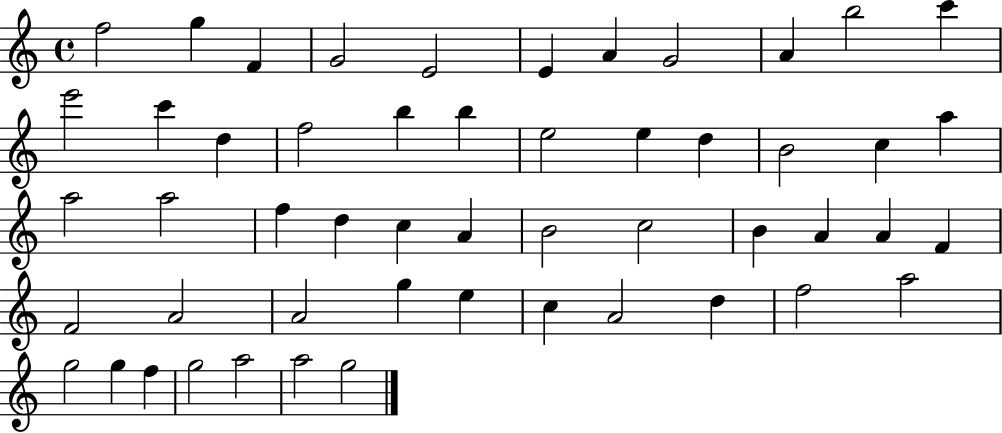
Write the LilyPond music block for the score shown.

{
  \clef treble
  \time 4/4
  \defaultTimeSignature
  \key c \major
  f''2 g''4 f'4 | g'2 e'2 | e'4 a'4 g'2 | a'4 b''2 c'''4 | \break e'''2 c'''4 d''4 | f''2 b''4 b''4 | e''2 e''4 d''4 | b'2 c''4 a''4 | \break a''2 a''2 | f''4 d''4 c''4 a'4 | b'2 c''2 | b'4 a'4 a'4 f'4 | \break f'2 a'2 | a'2 g''4 e''4 | c''4 a'2 d''4 | f''2 a''2 | \break g''2 g''4 f''4 | g''2 a''2 | a''2 g''2 | \bar "|."
}